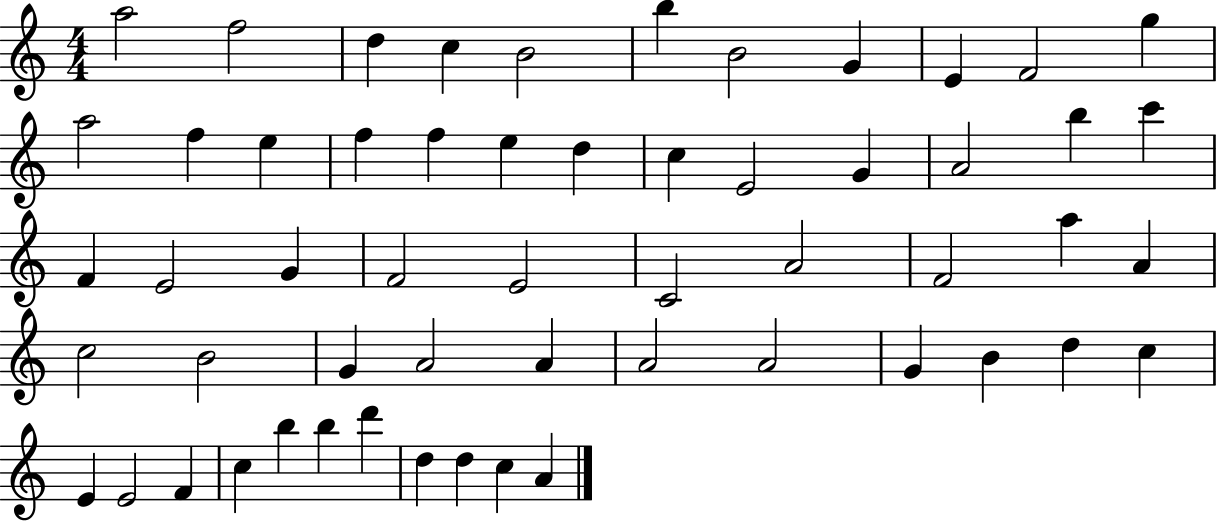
X:1
T:
M:4/4
L:1/8
K:C
a4 f4 | d2 c2 B4 | b2 B4 G2 | E2 F4 g2 |
a4 f2 e2 | f2 f2 e2 d2 | c2 E4 G2 | A4 b2 c'2 |
F2 E4 G2 | F4 E4 | C4 A4 | F4 a2 A2 |
c4 B4 | G2 A4 A2 | A4 A4 | G2 B2 d2 c2 |
E2 E4 F2 | c2 b2 b2 d'2 | d2 d2 c2 A2 |]